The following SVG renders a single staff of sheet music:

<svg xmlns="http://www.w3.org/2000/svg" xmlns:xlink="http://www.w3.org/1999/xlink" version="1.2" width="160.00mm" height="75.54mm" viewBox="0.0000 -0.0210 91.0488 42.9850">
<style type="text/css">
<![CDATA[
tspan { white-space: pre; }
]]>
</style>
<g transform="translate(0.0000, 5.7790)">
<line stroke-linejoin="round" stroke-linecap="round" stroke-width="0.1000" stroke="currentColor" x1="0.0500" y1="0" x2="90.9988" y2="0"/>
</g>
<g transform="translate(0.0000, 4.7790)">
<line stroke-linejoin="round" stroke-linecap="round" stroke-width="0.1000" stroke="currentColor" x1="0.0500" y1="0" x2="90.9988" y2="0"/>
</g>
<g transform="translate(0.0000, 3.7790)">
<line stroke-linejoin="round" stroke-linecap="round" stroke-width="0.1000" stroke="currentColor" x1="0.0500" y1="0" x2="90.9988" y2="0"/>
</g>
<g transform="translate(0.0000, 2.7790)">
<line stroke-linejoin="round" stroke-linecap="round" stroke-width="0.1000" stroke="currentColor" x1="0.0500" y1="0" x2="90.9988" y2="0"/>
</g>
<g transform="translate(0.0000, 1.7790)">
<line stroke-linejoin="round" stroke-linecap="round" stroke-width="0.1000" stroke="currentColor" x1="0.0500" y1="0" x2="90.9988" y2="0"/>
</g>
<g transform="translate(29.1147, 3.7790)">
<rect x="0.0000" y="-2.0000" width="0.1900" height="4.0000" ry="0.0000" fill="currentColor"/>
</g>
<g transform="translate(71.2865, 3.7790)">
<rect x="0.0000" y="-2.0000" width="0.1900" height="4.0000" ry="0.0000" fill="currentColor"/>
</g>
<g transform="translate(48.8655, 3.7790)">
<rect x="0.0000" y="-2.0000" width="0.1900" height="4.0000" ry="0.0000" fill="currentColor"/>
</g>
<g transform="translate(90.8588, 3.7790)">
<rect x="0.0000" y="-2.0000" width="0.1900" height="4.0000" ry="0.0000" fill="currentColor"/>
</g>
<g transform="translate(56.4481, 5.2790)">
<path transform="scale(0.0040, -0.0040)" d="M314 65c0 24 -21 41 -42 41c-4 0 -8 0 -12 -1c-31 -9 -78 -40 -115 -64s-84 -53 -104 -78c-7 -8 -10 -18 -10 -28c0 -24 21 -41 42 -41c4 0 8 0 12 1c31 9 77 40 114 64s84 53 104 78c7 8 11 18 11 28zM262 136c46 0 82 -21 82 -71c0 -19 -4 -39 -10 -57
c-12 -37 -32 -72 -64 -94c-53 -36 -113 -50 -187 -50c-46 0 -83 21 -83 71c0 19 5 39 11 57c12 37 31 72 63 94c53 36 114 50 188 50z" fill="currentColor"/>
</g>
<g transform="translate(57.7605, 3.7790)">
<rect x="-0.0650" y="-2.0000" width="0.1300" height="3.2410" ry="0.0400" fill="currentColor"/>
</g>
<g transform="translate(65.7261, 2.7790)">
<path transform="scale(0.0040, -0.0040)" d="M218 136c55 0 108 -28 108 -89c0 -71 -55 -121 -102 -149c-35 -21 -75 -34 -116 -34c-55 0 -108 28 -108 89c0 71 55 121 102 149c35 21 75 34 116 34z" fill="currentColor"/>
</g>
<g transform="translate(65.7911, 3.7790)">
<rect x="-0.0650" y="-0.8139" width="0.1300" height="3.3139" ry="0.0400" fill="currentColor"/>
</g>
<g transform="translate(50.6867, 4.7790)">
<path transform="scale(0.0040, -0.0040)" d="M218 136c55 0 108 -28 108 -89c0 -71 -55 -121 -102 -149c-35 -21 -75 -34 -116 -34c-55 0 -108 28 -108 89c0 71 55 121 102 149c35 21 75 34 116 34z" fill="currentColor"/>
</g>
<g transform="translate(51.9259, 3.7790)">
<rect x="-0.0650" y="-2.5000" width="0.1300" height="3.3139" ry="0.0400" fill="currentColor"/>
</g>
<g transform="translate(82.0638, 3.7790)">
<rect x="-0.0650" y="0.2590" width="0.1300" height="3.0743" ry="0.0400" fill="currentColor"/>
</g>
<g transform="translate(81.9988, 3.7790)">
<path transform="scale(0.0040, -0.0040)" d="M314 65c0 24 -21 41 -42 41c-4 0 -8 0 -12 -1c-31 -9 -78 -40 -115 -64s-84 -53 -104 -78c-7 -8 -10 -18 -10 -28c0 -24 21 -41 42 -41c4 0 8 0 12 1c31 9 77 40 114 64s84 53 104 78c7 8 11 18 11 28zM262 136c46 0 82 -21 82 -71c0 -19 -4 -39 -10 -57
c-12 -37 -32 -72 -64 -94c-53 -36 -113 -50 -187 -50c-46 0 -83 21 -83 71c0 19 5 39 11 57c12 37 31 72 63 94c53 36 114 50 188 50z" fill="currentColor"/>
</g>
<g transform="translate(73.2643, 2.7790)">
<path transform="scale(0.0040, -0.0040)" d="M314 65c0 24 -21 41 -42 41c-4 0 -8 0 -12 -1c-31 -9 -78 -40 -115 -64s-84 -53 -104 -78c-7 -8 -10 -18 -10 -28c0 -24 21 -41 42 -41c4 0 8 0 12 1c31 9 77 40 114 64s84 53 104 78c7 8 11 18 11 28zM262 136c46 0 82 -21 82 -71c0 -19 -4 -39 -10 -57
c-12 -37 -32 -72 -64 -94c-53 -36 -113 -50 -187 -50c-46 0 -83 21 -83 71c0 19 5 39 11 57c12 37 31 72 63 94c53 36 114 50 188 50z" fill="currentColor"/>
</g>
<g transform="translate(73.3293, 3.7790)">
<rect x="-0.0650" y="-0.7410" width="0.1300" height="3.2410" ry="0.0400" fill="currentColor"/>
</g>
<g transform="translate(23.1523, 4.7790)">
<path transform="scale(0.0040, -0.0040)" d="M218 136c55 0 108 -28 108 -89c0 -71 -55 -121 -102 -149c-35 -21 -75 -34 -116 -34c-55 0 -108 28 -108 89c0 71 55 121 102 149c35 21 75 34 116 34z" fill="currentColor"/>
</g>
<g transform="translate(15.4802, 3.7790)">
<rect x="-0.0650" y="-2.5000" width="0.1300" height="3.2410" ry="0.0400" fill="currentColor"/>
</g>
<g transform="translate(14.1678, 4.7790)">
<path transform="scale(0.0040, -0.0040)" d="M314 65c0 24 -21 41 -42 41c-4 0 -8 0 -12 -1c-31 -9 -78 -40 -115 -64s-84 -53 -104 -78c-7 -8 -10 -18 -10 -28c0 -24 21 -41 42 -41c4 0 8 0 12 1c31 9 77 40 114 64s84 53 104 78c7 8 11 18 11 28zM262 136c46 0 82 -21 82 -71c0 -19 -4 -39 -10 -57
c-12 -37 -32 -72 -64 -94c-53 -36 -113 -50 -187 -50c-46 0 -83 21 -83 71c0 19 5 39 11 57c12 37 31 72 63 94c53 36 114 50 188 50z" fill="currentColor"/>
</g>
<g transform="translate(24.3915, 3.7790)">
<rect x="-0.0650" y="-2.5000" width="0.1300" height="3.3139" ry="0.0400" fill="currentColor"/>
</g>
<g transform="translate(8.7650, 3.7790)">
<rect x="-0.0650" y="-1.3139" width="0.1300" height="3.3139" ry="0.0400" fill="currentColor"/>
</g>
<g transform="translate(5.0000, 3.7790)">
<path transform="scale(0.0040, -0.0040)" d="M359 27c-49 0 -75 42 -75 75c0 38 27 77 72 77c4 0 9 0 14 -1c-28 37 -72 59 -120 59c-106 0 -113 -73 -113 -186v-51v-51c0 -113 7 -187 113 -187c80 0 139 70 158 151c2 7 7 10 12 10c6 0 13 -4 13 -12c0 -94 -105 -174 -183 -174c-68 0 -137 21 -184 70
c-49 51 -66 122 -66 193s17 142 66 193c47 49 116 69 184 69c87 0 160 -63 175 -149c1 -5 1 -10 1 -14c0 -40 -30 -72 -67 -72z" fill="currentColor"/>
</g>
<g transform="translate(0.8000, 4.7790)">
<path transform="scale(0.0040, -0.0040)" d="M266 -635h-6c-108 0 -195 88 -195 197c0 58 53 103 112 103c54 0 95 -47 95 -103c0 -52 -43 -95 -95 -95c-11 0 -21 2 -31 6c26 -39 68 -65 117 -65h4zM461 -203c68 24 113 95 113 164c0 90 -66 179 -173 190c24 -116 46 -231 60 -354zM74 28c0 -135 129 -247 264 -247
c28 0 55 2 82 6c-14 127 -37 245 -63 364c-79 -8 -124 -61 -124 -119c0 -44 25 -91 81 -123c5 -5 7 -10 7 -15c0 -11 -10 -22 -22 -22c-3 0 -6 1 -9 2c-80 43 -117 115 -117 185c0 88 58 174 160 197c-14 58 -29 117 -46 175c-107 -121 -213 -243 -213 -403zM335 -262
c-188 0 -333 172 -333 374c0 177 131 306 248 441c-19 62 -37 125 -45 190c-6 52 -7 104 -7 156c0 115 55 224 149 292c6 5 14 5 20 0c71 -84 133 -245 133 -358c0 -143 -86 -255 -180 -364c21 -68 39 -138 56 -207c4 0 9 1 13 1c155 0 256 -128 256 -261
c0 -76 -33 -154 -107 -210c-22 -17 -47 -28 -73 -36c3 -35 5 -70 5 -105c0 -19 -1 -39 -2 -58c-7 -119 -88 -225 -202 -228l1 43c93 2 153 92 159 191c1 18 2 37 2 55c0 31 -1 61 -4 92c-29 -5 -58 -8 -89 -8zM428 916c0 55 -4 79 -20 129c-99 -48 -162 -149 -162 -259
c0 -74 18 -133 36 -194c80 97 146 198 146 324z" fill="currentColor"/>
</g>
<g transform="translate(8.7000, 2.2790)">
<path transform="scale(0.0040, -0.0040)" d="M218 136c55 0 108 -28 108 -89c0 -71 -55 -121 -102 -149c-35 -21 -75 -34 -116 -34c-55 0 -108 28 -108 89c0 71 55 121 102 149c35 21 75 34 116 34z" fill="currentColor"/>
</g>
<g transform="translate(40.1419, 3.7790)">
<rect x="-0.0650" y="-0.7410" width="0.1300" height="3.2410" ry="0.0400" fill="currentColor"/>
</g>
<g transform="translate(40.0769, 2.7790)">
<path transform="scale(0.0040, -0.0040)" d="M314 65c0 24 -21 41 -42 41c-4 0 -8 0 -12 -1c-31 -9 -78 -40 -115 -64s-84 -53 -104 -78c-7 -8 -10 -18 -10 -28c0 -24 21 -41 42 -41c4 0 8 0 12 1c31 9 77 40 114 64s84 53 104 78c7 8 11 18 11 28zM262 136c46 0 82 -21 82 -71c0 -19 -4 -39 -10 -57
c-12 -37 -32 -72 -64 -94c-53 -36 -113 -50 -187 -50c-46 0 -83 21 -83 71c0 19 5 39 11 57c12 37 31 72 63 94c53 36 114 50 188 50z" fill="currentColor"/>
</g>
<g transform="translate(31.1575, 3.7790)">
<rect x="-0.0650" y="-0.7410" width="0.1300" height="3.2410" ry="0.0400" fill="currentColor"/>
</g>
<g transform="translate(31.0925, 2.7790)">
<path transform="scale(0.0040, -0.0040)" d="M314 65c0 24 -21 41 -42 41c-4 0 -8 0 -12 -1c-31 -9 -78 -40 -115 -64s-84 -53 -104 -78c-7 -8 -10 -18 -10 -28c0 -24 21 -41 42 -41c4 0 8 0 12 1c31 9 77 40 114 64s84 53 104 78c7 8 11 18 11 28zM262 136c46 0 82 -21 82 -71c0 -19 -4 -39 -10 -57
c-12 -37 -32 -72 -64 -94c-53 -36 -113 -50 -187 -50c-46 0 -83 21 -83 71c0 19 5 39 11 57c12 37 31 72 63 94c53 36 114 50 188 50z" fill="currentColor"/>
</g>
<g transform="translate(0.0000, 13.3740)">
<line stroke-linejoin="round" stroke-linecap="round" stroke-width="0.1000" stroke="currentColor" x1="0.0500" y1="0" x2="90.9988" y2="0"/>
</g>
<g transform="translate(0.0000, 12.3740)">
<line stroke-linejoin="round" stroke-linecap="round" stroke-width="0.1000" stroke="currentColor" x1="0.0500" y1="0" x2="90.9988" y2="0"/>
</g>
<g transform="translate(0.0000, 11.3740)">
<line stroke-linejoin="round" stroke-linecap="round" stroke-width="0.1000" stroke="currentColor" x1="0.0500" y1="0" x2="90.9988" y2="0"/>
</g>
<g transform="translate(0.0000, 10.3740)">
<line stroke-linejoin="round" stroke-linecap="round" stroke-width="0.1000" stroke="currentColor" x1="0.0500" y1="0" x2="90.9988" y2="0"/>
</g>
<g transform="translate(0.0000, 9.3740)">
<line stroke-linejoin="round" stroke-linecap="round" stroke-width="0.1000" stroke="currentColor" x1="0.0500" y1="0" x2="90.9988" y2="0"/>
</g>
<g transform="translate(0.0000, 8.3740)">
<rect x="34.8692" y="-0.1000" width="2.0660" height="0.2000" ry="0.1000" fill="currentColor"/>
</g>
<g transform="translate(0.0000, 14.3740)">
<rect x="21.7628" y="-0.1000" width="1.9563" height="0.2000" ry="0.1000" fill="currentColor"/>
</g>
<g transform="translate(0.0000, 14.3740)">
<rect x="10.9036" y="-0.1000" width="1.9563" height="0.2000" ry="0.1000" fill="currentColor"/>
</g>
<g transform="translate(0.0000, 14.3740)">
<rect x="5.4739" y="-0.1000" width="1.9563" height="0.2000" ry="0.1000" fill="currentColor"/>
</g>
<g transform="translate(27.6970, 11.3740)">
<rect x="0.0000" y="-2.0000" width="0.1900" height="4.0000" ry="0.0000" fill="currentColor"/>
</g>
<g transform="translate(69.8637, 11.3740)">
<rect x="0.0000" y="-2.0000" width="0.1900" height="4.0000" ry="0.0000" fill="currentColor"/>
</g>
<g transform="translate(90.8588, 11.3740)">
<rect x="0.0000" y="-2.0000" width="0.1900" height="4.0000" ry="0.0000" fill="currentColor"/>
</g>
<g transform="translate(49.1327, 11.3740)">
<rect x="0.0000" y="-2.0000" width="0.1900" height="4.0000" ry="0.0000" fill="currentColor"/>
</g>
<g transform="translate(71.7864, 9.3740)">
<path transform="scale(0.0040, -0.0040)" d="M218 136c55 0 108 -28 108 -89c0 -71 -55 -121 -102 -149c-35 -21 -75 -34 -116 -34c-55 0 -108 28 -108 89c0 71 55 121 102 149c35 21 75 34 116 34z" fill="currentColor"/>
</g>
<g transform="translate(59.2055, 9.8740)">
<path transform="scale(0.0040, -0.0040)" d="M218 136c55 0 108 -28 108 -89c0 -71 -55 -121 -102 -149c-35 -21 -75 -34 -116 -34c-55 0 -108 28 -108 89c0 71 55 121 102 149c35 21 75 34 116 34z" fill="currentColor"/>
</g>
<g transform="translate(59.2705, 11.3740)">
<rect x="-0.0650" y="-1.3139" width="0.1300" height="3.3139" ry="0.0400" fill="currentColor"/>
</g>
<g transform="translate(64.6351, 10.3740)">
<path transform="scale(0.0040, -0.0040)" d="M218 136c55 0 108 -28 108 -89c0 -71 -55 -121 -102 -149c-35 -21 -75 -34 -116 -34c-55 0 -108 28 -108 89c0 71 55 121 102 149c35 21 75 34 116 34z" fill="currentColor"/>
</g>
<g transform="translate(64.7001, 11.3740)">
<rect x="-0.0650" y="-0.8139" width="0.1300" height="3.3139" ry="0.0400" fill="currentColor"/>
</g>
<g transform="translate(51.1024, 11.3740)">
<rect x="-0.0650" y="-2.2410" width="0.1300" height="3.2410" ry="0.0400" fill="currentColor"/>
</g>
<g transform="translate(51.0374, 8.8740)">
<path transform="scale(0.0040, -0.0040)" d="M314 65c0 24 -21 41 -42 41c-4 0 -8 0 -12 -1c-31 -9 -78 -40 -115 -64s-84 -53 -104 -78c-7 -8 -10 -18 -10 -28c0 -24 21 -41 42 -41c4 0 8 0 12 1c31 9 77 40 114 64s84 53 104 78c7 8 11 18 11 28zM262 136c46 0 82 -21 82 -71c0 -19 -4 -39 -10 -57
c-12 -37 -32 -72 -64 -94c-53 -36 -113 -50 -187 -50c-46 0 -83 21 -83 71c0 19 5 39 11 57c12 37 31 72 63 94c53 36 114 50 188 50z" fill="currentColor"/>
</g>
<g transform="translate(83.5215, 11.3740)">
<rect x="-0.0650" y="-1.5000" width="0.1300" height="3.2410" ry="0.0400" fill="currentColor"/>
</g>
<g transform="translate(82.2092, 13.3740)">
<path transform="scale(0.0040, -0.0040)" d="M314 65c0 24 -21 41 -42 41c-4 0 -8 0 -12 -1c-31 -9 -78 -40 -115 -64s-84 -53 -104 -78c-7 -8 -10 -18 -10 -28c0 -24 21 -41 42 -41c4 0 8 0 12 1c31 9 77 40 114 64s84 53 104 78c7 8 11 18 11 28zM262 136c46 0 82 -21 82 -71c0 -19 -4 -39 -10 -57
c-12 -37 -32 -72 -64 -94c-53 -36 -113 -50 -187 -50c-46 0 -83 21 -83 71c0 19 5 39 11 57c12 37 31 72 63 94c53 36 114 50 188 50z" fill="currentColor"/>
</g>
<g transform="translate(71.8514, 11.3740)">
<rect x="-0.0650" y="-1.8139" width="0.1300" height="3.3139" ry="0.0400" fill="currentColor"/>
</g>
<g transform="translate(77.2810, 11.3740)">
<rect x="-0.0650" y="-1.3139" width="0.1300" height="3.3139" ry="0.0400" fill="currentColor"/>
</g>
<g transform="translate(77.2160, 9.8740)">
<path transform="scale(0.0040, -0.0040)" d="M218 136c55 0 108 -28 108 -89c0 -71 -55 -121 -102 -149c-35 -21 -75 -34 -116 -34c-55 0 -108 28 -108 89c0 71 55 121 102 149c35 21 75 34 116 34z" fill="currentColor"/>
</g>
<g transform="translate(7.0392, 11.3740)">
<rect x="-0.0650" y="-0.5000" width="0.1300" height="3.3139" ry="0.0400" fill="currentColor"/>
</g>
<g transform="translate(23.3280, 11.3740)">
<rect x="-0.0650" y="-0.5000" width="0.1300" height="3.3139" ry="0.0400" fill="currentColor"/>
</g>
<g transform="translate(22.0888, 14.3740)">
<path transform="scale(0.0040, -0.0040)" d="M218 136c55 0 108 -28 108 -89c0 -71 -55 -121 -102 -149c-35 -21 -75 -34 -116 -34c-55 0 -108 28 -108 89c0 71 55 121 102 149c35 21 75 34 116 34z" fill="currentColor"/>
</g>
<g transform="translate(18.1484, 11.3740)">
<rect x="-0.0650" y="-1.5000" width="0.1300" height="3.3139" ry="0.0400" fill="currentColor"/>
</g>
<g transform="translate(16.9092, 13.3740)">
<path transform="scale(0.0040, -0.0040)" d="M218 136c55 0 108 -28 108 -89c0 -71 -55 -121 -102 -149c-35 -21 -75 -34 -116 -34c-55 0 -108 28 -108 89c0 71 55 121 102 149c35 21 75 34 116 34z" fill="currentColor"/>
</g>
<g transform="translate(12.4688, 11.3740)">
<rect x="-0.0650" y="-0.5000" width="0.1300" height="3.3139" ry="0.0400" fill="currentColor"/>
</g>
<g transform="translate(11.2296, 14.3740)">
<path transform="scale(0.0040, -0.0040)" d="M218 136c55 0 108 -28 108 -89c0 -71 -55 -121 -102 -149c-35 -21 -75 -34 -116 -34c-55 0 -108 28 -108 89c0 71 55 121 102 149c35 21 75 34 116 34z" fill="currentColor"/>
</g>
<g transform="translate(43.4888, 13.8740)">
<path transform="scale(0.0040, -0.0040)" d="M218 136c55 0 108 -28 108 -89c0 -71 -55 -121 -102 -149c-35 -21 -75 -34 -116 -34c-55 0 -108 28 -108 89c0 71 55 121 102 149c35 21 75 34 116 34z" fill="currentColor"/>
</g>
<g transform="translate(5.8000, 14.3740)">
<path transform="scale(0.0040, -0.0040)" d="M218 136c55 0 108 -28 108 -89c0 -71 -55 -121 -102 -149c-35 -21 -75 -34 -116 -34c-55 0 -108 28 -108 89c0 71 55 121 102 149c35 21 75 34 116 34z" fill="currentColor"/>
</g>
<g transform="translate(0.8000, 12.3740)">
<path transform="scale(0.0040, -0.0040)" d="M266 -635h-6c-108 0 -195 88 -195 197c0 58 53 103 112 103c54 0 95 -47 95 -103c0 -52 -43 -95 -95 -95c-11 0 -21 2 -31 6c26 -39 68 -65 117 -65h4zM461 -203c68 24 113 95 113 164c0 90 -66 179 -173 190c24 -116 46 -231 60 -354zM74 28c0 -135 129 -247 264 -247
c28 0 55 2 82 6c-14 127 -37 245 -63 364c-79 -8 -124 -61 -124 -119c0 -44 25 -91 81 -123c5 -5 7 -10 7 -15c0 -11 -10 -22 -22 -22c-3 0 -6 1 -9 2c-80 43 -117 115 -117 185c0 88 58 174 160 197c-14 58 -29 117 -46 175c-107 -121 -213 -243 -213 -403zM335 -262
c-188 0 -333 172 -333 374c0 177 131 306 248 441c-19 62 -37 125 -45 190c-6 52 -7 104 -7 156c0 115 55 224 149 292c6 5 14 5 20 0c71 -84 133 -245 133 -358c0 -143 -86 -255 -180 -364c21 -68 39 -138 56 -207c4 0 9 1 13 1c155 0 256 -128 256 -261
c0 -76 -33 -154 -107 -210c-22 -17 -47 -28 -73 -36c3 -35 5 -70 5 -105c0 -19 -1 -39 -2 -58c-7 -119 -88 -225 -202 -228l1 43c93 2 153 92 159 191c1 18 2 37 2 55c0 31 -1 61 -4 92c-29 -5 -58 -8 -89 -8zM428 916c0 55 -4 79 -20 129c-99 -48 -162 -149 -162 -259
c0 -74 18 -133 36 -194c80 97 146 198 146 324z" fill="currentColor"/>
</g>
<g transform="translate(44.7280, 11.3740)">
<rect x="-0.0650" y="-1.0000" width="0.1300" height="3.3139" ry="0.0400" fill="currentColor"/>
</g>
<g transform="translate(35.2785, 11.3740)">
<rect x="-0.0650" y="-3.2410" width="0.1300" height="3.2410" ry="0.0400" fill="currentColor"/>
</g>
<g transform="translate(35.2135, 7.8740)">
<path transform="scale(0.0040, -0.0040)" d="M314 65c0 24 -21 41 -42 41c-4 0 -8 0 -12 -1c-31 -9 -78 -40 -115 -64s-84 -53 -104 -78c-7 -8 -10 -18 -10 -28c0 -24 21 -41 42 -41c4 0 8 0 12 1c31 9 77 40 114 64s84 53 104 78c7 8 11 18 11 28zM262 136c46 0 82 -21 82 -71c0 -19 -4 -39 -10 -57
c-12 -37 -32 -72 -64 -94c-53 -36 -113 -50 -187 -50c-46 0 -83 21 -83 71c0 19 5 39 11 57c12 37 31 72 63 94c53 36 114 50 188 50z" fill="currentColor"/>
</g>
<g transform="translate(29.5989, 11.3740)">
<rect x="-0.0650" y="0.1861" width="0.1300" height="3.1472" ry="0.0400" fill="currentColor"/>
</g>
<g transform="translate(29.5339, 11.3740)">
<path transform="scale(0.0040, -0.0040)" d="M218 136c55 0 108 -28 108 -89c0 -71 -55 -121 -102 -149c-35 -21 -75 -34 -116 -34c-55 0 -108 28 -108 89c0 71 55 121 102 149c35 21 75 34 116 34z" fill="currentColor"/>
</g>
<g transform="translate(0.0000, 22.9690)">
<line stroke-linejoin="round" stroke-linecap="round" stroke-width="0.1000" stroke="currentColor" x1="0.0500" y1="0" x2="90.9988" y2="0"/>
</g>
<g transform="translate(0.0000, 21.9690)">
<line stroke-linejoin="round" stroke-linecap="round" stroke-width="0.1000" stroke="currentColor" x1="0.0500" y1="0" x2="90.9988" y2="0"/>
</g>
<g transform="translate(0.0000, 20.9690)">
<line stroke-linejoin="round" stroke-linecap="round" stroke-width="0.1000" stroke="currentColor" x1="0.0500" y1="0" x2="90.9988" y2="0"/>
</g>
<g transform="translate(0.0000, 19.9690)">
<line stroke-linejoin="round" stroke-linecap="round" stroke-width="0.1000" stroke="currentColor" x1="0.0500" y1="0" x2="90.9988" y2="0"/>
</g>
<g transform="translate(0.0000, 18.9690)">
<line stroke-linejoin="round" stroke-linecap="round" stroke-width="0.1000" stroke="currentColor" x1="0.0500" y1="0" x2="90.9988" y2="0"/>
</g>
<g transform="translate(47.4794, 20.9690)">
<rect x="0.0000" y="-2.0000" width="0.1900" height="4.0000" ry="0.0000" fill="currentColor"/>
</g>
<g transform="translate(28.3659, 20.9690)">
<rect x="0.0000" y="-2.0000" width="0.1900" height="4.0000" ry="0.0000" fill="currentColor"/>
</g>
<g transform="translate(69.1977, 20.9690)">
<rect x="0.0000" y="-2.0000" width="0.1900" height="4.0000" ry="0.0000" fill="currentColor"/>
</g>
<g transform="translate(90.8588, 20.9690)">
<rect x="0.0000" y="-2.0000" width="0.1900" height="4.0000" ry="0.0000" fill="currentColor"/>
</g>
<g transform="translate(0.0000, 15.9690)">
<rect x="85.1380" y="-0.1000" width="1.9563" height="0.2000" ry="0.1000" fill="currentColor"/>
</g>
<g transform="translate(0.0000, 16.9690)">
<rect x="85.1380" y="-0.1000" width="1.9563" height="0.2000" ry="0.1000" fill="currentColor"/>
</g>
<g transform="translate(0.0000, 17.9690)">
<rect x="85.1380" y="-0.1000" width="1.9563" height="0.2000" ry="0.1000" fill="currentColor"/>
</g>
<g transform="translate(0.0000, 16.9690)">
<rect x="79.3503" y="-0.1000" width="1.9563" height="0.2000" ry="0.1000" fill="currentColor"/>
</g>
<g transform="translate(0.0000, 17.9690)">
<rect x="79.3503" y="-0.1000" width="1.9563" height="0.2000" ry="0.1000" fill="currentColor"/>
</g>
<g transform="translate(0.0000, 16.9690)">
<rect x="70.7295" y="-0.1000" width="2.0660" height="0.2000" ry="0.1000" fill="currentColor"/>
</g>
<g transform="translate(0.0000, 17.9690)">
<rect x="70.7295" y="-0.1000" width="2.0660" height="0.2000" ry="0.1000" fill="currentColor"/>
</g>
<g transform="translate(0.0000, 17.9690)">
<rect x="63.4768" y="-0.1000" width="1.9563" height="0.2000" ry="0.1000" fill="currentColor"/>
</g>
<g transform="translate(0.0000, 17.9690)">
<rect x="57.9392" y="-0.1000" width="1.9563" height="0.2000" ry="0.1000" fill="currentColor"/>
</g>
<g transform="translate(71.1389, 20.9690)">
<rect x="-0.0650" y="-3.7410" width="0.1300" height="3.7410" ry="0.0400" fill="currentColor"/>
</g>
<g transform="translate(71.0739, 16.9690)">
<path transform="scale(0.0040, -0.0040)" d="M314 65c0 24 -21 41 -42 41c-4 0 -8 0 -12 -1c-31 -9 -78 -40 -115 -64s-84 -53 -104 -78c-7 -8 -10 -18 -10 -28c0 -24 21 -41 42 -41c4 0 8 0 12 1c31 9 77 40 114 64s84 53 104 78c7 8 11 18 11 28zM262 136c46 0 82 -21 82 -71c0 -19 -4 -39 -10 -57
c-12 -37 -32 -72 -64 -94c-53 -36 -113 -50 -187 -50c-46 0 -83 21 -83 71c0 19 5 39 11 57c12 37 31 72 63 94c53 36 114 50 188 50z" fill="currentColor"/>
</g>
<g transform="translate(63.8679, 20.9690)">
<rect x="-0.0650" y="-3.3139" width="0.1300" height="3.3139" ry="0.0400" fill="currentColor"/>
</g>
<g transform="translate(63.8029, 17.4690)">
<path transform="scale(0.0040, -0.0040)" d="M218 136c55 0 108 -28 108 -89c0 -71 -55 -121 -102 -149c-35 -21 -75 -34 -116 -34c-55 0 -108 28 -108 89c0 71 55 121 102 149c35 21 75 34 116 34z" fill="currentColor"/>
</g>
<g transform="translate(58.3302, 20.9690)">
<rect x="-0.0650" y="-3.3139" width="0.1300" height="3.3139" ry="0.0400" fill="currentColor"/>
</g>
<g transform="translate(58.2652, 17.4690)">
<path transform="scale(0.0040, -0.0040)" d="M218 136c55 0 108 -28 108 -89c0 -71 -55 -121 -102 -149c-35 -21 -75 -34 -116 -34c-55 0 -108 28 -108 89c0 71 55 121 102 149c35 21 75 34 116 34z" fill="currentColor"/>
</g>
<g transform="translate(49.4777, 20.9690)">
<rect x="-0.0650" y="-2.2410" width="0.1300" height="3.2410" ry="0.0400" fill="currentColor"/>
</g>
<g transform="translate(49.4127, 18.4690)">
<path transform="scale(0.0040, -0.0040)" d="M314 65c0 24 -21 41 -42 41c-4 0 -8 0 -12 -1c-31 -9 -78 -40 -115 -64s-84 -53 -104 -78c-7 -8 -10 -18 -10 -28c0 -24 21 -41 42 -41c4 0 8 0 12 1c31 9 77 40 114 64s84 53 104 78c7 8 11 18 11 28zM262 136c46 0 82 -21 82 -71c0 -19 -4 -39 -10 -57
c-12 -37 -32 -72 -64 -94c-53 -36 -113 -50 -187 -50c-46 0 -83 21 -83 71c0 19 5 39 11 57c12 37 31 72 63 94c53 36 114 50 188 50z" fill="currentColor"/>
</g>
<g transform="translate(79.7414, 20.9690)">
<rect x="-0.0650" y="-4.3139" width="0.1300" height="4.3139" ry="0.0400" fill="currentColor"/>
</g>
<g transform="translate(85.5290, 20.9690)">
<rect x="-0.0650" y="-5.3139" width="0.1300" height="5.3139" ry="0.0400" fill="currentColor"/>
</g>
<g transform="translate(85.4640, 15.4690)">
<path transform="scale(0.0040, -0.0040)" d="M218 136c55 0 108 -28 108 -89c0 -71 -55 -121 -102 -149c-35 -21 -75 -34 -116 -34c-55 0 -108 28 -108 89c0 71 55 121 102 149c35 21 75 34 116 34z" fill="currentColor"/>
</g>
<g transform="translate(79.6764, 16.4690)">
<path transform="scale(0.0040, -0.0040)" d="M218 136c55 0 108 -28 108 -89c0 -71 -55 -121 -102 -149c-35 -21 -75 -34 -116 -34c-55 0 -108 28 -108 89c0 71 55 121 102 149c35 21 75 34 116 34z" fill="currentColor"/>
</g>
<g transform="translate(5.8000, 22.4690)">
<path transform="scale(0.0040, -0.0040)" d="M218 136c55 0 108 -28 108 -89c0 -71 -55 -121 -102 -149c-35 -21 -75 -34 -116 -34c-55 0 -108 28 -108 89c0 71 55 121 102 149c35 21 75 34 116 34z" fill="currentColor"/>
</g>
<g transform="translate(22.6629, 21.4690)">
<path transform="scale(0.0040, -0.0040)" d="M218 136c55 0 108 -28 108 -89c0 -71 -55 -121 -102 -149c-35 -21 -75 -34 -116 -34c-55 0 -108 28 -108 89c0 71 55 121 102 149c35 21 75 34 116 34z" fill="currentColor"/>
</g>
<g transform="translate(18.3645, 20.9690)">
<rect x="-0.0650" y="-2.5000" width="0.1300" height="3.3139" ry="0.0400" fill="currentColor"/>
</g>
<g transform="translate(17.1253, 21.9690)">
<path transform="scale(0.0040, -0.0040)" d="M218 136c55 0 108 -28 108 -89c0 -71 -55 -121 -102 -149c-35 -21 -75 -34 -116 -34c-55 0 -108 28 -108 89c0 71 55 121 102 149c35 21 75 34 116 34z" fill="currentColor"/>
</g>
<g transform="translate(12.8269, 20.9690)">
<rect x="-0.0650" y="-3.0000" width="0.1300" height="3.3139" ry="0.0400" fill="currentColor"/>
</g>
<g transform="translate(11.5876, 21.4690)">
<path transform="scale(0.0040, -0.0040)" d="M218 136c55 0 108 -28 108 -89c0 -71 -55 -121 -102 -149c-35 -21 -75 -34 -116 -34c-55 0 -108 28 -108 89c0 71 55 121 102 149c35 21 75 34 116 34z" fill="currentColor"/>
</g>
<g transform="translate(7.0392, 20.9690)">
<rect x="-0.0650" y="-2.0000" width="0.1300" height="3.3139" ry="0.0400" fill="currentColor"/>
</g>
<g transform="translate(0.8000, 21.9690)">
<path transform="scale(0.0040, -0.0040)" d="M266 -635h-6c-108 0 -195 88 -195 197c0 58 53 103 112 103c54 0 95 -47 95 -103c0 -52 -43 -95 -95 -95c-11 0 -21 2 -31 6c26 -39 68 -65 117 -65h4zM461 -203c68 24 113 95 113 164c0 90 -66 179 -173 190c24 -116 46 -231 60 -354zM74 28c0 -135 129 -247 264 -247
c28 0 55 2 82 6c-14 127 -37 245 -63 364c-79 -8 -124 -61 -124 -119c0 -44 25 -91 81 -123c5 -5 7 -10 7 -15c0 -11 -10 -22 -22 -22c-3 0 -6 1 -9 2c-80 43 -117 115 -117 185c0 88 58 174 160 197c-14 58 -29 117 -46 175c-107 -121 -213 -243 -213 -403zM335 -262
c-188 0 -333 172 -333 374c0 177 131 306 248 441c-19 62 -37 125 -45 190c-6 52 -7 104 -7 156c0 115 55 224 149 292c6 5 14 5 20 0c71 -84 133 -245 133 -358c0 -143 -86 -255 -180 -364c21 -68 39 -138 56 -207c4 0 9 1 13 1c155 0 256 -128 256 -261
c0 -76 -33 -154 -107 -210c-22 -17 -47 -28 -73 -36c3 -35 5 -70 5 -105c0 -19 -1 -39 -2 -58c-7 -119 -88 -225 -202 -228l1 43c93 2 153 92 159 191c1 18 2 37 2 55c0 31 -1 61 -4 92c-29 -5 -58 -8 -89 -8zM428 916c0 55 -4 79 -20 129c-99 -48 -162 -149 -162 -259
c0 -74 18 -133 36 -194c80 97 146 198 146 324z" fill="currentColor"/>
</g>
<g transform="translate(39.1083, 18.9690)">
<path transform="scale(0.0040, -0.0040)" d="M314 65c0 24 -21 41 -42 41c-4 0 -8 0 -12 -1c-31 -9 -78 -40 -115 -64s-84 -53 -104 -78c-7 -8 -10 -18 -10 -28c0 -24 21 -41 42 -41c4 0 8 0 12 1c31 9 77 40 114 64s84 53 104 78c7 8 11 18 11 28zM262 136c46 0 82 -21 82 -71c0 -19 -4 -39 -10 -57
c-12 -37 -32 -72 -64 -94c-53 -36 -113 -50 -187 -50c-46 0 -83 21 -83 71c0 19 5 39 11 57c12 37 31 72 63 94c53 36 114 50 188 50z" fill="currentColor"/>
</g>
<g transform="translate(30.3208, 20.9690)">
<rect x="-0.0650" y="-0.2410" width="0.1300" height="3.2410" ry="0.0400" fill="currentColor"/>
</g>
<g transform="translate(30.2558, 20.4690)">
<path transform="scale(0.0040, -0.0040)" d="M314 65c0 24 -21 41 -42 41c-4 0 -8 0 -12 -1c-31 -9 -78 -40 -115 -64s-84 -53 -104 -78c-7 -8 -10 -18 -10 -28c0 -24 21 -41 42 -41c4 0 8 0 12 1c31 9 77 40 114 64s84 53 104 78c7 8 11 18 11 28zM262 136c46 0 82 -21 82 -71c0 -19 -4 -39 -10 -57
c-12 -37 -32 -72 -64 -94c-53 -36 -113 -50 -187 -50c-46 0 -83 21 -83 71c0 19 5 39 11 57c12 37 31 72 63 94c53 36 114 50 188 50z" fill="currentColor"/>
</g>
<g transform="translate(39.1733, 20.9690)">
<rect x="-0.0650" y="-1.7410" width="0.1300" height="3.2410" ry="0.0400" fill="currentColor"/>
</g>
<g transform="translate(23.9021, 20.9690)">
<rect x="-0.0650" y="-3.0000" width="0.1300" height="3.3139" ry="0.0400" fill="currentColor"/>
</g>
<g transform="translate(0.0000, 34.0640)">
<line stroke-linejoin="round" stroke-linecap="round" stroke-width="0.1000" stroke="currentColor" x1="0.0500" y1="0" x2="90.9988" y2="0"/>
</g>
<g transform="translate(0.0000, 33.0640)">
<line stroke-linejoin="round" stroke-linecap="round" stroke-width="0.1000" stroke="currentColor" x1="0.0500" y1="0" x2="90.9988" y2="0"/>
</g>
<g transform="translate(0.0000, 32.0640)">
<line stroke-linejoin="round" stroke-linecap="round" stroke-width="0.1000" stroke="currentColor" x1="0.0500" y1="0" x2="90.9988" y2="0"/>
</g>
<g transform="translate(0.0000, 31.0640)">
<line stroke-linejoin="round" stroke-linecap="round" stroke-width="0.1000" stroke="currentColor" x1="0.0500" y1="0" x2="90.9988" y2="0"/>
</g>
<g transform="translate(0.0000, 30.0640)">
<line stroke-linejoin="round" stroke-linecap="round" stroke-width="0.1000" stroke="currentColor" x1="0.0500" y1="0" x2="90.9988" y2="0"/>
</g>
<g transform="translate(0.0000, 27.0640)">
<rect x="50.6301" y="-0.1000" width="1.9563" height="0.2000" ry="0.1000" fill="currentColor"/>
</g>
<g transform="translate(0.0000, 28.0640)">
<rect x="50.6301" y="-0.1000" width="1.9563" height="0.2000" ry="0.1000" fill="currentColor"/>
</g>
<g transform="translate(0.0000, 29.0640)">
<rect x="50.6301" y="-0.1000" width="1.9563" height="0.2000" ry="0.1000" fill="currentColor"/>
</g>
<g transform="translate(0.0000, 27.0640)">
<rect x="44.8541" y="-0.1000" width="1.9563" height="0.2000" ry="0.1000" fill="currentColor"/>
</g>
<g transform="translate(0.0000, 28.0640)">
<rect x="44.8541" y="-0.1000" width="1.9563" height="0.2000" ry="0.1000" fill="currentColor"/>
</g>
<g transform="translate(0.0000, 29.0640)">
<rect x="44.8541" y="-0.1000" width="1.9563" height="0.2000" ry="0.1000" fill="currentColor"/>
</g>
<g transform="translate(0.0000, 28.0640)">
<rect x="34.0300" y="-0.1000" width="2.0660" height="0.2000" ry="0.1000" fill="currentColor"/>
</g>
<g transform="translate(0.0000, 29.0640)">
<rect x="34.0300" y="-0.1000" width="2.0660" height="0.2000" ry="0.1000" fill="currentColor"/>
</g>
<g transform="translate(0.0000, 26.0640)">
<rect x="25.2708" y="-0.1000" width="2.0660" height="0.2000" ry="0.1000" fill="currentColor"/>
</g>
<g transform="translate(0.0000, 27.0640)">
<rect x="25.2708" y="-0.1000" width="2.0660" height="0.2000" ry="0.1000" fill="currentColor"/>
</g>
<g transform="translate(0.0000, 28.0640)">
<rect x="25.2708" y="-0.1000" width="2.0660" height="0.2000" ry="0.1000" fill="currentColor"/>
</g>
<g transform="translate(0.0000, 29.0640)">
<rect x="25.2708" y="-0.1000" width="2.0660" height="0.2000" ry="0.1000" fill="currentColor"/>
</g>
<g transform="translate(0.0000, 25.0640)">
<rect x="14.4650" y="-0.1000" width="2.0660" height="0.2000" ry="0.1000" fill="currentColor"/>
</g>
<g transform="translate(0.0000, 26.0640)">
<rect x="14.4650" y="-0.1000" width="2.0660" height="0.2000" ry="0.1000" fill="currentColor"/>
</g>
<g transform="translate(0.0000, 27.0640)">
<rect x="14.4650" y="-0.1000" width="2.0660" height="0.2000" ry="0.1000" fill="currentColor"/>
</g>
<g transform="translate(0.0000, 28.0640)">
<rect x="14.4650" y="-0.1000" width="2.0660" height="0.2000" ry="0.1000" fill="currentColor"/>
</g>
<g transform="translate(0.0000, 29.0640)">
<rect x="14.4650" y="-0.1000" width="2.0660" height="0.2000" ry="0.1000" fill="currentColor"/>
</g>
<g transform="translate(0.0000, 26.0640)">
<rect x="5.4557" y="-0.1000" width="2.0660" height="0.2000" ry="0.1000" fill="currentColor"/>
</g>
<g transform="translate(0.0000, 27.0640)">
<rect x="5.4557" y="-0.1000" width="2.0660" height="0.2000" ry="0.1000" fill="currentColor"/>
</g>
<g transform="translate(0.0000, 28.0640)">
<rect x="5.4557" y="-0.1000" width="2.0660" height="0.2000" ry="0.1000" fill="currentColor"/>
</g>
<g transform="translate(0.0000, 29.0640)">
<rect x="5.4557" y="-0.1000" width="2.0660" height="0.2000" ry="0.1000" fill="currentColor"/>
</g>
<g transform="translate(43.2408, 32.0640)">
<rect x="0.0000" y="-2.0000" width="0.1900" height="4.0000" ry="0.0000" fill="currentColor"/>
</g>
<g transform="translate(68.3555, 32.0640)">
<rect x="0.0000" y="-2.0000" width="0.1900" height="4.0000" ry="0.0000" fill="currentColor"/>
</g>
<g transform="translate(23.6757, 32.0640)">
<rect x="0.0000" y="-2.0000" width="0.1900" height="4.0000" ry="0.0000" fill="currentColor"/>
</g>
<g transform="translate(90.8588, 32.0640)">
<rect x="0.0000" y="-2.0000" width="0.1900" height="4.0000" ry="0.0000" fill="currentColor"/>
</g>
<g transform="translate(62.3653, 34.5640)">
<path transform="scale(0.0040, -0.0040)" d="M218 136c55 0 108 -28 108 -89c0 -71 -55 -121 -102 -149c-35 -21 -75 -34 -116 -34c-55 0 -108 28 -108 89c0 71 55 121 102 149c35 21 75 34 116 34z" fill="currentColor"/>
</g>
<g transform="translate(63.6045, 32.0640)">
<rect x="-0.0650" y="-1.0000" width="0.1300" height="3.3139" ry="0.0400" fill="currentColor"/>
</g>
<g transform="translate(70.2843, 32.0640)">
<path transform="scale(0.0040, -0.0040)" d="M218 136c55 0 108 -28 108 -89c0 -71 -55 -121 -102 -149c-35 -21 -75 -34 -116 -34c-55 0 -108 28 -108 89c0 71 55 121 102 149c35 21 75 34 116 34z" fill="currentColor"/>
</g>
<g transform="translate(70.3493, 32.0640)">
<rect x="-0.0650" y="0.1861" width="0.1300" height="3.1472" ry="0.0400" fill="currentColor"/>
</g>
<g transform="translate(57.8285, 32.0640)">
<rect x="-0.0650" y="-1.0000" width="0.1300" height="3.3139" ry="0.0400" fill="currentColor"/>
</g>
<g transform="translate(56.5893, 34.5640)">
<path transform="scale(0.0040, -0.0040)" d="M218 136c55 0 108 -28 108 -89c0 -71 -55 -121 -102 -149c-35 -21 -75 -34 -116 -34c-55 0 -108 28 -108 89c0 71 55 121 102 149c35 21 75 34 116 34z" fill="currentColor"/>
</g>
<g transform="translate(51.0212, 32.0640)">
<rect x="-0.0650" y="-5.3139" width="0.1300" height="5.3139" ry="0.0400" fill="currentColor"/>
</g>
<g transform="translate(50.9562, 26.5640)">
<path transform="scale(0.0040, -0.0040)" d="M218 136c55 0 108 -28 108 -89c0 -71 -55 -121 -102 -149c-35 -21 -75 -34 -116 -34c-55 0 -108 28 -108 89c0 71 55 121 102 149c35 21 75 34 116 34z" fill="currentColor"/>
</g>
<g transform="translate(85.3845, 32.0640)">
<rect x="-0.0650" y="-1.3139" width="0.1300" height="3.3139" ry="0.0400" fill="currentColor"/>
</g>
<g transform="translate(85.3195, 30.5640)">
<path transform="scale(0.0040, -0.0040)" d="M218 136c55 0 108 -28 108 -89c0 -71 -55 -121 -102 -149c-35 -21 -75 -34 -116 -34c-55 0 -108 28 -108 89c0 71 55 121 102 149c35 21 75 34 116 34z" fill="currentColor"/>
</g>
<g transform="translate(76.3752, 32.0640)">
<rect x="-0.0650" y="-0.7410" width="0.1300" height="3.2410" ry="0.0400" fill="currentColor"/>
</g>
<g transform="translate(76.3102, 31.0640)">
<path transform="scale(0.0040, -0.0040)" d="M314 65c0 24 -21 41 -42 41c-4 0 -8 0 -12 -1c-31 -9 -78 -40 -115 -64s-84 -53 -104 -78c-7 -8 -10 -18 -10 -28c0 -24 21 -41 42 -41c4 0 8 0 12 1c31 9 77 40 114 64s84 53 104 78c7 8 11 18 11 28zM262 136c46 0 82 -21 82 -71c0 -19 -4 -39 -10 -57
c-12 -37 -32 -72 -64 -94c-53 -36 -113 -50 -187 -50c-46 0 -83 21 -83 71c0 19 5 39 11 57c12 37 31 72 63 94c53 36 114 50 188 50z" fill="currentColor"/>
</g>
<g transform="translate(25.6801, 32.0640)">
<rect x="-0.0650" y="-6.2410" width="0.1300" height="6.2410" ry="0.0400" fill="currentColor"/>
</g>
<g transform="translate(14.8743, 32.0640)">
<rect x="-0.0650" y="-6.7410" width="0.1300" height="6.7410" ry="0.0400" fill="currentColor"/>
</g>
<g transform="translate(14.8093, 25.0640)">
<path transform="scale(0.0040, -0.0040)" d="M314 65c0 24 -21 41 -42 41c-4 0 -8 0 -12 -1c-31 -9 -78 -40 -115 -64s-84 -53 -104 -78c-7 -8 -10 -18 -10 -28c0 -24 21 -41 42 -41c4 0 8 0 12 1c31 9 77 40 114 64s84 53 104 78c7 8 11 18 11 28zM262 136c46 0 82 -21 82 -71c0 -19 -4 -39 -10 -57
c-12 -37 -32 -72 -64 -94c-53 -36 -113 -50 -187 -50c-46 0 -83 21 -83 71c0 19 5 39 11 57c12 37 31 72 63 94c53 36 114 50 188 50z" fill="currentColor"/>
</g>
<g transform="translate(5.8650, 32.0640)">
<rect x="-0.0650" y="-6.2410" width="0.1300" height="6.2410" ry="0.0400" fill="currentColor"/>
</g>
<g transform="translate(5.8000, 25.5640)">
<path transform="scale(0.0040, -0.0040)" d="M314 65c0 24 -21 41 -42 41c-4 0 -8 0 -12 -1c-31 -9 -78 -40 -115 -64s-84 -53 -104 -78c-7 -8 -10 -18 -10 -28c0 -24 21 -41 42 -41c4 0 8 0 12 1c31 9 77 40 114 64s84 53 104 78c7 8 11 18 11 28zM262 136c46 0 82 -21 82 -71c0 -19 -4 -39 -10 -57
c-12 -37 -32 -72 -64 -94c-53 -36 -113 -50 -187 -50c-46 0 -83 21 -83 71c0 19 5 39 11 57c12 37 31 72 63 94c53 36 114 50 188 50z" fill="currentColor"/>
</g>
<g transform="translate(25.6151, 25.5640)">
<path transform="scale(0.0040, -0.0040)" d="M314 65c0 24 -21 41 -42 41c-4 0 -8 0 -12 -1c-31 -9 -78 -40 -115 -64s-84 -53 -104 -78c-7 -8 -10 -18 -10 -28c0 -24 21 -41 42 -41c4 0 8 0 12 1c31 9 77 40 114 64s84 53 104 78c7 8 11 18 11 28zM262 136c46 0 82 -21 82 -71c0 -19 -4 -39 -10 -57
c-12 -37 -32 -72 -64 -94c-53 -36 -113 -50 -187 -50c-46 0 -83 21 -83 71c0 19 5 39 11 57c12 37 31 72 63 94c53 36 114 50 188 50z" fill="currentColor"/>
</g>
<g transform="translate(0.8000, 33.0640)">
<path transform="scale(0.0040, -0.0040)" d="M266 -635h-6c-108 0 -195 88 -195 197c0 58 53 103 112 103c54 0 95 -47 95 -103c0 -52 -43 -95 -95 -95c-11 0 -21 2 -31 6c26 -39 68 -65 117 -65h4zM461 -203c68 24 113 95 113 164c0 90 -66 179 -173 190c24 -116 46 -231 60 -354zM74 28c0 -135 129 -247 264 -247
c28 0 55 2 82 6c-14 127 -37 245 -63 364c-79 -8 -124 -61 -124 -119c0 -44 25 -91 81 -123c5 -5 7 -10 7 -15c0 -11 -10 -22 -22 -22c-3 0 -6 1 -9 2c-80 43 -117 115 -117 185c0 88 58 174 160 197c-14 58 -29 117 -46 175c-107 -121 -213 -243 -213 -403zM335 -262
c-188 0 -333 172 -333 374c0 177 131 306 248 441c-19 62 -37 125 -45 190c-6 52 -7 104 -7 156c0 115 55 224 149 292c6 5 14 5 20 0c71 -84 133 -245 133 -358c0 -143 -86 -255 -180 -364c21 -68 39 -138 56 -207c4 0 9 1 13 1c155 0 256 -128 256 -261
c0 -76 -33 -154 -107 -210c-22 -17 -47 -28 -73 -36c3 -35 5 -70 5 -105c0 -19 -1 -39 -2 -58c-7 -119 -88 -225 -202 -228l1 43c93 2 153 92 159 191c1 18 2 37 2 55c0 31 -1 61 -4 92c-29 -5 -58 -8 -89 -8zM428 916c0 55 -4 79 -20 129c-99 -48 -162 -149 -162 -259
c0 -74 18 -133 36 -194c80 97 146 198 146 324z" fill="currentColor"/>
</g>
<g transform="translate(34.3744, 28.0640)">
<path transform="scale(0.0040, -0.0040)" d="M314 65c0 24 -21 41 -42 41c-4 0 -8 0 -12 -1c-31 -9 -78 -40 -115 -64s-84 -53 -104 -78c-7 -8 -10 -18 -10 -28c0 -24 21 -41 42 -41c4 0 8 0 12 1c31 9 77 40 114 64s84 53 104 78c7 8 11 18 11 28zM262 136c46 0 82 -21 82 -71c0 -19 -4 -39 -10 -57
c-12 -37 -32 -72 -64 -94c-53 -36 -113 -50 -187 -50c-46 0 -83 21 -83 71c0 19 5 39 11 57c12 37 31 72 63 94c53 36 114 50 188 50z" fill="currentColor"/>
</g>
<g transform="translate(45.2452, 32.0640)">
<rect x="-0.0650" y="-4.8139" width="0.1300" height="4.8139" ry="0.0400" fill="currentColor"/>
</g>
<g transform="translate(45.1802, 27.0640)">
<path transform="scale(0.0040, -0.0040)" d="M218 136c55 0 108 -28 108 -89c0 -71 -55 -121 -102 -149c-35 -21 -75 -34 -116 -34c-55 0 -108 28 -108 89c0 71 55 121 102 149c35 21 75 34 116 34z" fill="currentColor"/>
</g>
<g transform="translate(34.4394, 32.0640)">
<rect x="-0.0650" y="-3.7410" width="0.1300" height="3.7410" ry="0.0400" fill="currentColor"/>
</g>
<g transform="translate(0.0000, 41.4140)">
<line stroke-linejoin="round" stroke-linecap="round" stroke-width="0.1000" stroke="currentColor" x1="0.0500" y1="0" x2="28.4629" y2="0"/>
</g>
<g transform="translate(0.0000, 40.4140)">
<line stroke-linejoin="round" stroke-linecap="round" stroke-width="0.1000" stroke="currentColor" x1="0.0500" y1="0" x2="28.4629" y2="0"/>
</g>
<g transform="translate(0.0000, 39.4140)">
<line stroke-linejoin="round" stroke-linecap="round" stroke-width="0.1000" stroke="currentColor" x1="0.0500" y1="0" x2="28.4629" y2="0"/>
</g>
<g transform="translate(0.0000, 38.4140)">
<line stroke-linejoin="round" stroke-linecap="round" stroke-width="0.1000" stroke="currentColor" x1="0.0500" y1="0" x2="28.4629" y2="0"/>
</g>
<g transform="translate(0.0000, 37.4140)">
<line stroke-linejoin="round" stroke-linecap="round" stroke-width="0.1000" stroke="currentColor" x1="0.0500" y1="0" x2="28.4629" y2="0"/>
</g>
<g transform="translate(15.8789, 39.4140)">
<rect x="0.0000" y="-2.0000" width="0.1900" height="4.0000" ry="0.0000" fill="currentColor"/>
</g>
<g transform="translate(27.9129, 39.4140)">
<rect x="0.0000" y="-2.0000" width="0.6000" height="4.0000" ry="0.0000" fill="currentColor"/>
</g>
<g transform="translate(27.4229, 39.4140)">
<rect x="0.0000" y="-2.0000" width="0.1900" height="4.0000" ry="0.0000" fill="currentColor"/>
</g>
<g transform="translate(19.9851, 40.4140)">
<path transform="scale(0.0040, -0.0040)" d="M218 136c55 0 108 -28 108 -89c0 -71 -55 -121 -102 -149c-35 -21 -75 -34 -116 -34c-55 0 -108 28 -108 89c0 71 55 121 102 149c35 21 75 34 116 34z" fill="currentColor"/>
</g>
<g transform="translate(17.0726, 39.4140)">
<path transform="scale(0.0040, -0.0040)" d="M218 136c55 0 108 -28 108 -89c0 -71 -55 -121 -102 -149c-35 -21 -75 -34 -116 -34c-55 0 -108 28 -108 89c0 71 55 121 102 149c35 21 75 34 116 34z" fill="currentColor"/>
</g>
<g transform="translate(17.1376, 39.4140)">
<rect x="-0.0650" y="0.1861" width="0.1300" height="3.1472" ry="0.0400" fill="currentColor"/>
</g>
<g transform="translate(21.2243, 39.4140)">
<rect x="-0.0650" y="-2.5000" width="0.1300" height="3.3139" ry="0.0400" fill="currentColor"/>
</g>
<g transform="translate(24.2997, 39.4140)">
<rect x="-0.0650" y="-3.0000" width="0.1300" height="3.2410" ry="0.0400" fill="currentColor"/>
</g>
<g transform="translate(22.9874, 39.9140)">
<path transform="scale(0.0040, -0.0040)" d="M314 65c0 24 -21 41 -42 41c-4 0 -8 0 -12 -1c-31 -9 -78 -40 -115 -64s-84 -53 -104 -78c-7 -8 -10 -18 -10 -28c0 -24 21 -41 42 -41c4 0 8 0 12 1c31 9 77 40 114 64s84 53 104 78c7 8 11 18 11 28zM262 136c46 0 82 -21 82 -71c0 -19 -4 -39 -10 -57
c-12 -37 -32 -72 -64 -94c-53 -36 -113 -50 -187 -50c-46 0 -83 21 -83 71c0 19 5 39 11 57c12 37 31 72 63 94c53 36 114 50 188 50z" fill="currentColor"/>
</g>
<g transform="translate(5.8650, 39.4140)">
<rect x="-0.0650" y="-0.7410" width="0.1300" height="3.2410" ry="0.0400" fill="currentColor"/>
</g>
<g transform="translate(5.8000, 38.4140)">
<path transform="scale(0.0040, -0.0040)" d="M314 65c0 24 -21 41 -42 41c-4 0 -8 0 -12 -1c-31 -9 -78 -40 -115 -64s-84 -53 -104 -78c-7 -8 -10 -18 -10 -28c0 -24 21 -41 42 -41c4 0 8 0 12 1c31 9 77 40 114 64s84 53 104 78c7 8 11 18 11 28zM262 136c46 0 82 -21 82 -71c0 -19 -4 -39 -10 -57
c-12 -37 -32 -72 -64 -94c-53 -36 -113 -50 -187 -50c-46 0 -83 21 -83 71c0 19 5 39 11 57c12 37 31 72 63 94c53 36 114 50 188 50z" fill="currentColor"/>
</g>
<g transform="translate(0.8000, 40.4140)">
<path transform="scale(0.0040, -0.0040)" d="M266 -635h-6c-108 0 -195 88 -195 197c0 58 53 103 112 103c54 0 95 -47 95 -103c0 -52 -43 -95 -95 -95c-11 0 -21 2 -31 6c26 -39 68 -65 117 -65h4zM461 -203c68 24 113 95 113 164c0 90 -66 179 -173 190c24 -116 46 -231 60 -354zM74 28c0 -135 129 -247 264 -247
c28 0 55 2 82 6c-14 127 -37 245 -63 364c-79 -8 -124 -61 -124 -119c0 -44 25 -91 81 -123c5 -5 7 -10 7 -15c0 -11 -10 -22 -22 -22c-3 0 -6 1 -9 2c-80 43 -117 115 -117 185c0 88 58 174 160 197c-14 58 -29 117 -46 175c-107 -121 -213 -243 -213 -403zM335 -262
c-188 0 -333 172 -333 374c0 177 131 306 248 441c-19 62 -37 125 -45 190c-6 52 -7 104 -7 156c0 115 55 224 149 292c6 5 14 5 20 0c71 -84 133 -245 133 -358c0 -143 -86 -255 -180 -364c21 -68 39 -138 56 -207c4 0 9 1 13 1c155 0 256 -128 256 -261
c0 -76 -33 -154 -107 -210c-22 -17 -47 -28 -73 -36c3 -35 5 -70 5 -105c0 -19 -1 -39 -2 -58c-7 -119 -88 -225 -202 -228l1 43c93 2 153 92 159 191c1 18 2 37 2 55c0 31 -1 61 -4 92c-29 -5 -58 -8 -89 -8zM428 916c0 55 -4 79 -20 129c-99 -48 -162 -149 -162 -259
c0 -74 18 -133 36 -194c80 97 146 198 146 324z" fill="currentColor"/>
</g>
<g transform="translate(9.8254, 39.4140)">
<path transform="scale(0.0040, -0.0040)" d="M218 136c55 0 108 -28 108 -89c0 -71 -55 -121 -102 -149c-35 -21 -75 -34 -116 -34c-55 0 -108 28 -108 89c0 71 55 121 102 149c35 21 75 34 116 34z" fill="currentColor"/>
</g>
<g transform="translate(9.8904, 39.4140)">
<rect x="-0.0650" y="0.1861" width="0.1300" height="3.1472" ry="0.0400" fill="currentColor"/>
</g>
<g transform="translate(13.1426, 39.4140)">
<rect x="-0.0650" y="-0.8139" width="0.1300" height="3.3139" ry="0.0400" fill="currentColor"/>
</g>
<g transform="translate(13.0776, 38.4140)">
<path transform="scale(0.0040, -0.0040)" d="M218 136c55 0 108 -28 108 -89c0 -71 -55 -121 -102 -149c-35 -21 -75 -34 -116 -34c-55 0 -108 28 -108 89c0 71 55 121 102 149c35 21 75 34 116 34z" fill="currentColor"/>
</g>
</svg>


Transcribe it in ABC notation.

X:1
T:
M:C
L:1/8
K:C
e2 G4 G2 | d4 d4 | G2 F4 d2 | d4 B4 |
C2 C2 E2 C2 | B2 b4 D2 | g4 e2 d2 | f2 e2 E4 |
F2 A2 G2 A2 | c4 f4 | g4 b2 b2 | c'4 d'2 f'2 |
a'4 b'4 | a'4 c'4 | e'2 f'2 D2 D2 | B2 d4 e2 |
d4 B2 d2 | B2 G2 A4 |]